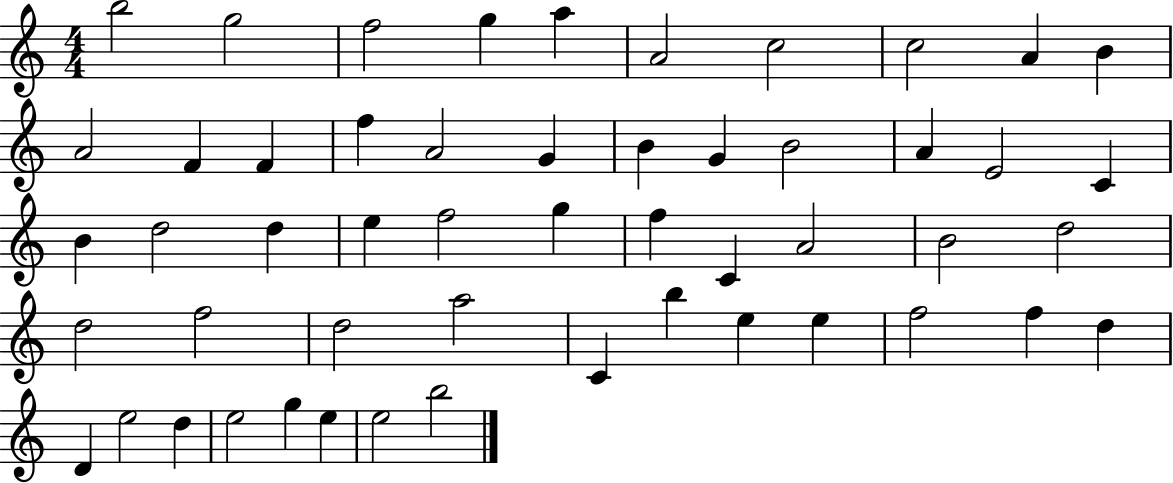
B5/h G5/h F5/h G5/q A5/q A4/h C5/h C5/h A4/q B4/q A4/h F4/q F4/q F5/q A4/h G4/q B4/q G4/q B4/h A4/q E4/h C4/q B4/q D5/h D5/q E5/q F5/h G5/q F5/q C4/q A4/h B4/h D5/h D5/h F5/h D5/h A5/h C4/q B5/q E5/q E5/q F5/h F5/q D5/q D4/q E5/h D5/q E5/h G5/q E5/q E5/h B5/h